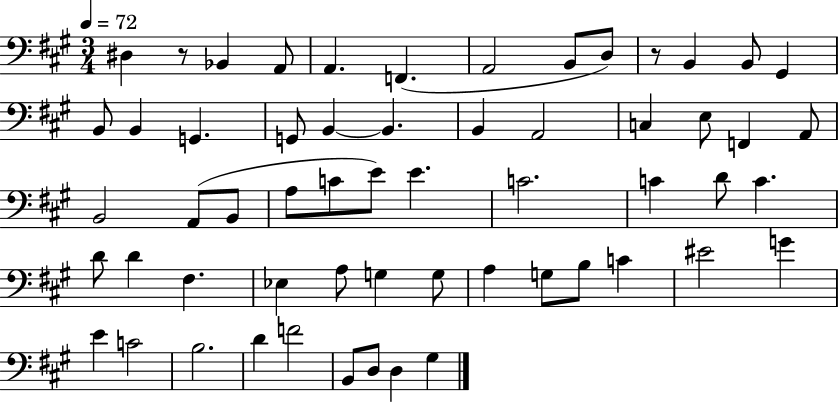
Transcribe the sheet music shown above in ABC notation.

X:1
T:
M:3/4
L:1/8
Q:1/4=72
K:A clef=bass
^D,2 z _B,,2 A,, | A,,3 (=F,,3 | A,,4 B,, D,) | z B,,2 B,, G,,2 |
B,, B,,2 =G,,3 | =G,, B,,2- B,,3 | B,,2 A,,4 | =C,2 E, =F,,2 A,, |
B,,4 (A,, B,, | A, =C E) E3 | =C6 | =C2 D =C3 |
D D2 F,3 | _E,2 A, =G,2 =G, | A,2 =G, B, =C2 | ^E4 =G2 |
E2 =C4 | B,6 | D2 =F4 | B,, D, D,2 G,2 |]